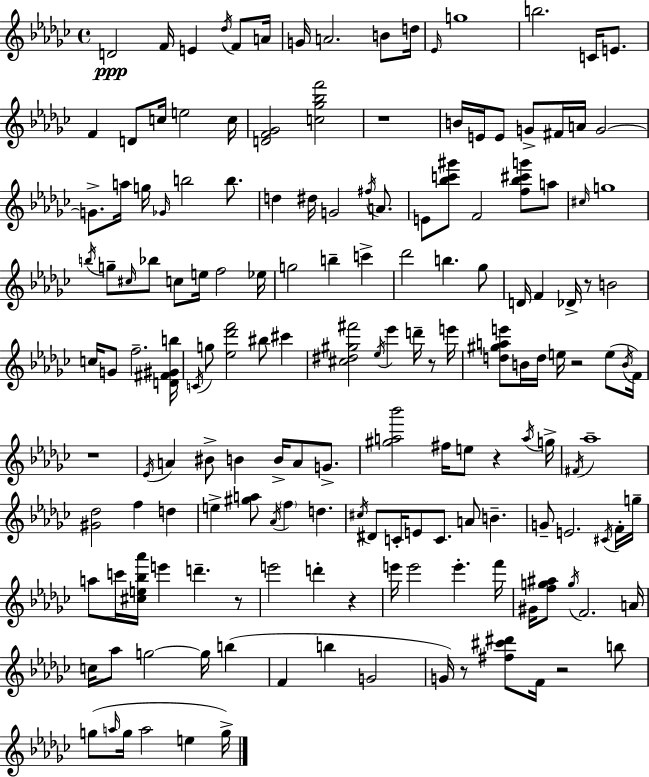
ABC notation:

X:1
T:
M:C
L:1/8
K:Ebm
!ppp!=D4 F/2 =E2 {/_d/2} F =A/2 | =G/2 =A6 =B =d/2 | {E/2} =g8 | =b6 =C/2 =E3/2 |
F2 =D =c/2 =e4 =c/2 | [=DFG]4 [=cgbf']4 | z8 | =B/2 =E/2 =E !accent!=G ^F/2 =A/2 =G4- |
!accent!=G3/2 =a/2 =g/2 {_G/2} =b4 =b3/2 | =d2 ^d/2 =G4 {/^f/2} =A3/2 | =E [b=c'^g'] F4 [fb^c'=g'] =a | {^c/2} =g8 |
{/=b/2} !tenuto!=g {^c/2} _b =c =e/2 f4 _e/2 | =g4 !tenuto!=b2 !accent!=c'2 | d'4 =b3 g | =D/2 F2 !accent!_D/2 z =B4 |
=c/2 =G !tenuto!f6 [=D^F^G=b]/2 | {/=C/2} =g [ed'f']4 ^b ^c'2 | [^c^d^g^f']4 {/e/2} e'2 !tenuto!=d'/2 z =e'/2 | [=d^g=a=e'] =B/2 =d/2 =e/2 z4 (=e {/=B/2} F/2) |
z8 | {/E/2} =A2 !accent!^B =B2 !accent!=B/2 =A !accent!=G3/2 | [^g=ab']4 ^f/2 =e z2 {/=a/2} !accent!=g/2 | {/^F/2} !tenuto!a8 |
[^Gd]4 f2 =d2 | !accent!=e2 [^g=a] {/_A/2} f2 =d3 | {/^c/2} ^D .=C/2 =E =C3/2 =A !tenuto!=B3 | !tenuto!=G =E6 {/^C/2} .F/2 !tenuto!=g/2 |
=a =c'/2 [^c=eb_a']/2 =e'2 !tenuto!=d'3 z | =e'4 .=d'2 z2 | =e'/2 =e'4 .=e'3 f'/2 | ^G/2 [f=g^a] {/=g/2} F6 =A/2 |
=c/2 a =g4- =g/2 (=b2 | F2 =b2 =G4 | =G/2) z [^f^c'^d'] =F/2 z4 =b | (=g {=a/2} =g/2 =a4 =e2 !accent!=g/2) |]